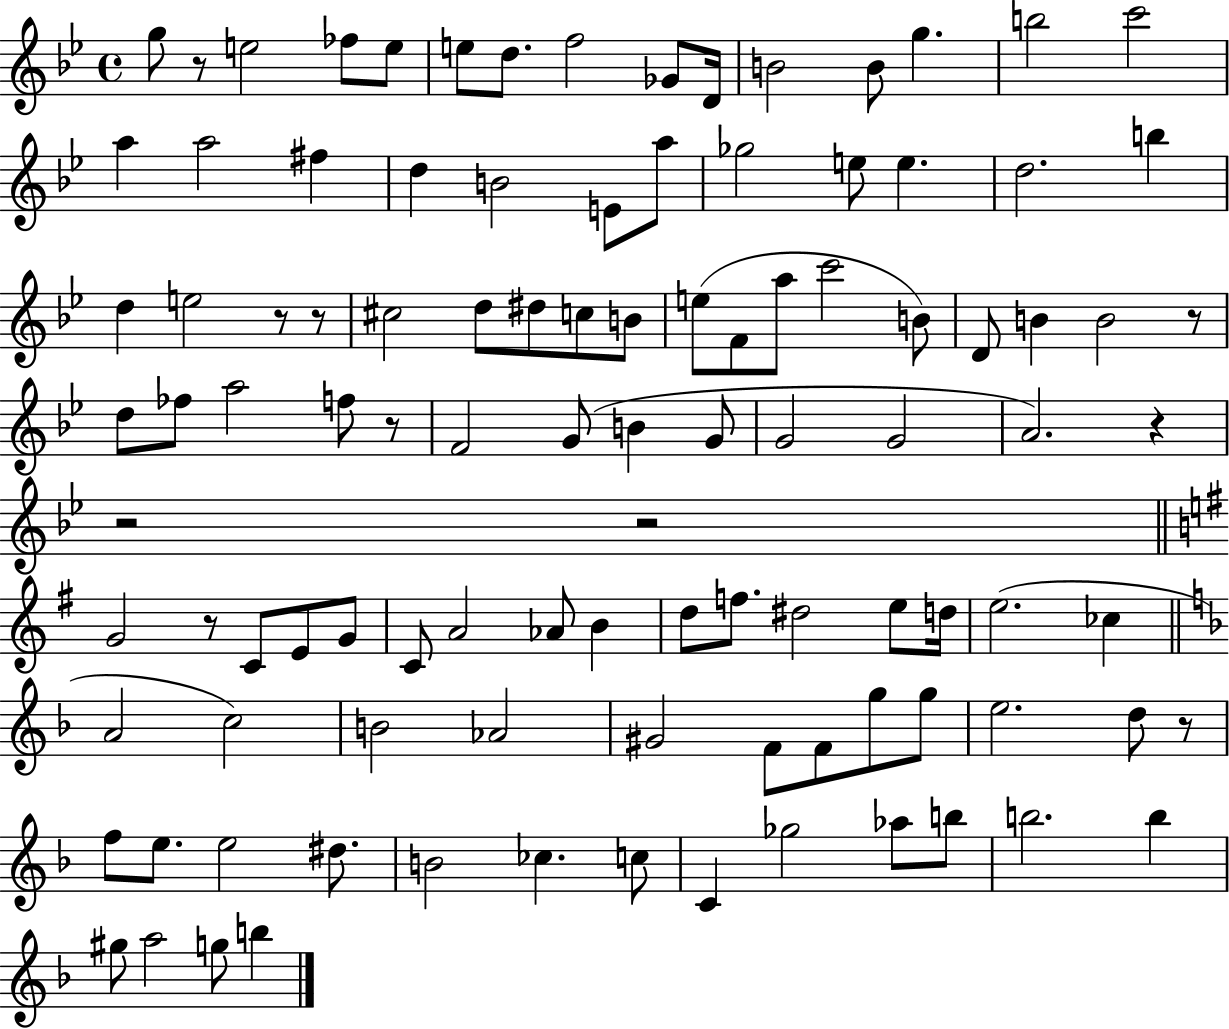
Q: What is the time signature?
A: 4/4